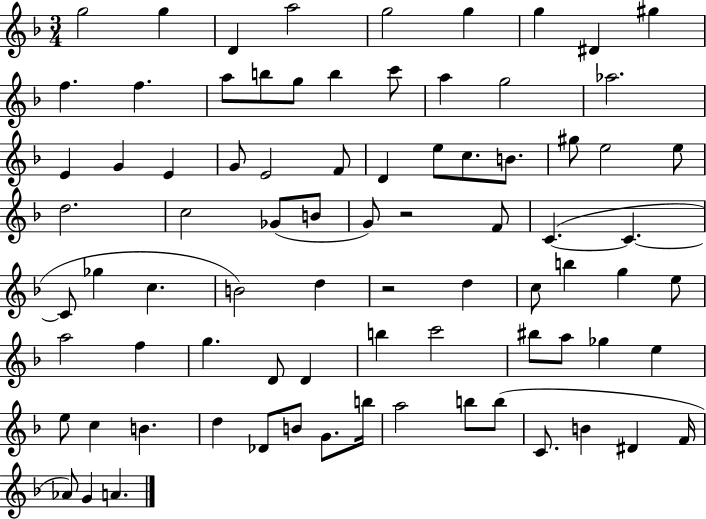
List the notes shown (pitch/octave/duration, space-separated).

G5/h G5/q D4/q A5/h G5/h G5/q G5/q D#4/q G#5/q F5/q. F5/q. A5/e B5/e G5/e B5/q C6/e A5/q G5/h Ab5/h. E4/q G4/q E4/q G4/e E4/h F4/e D4/q E5/e C5/e. B4/e. G#5/e E5/h E5/e D5/h. C5/h Gb4/e B4/e G4/e R/h F4/e C4/q. C4/q. C4/e Gb5/q C5/q. B4/h D5/q R/h D5/q C5/e B5/q G5/q E5/e A5/h F5/q G5/q. D4/e D4/q B5/q C6/h B#5/e A5/e Gb5/q E5/q E5/e C5/q B4/q. D5/q Db4/e B4/e G4/e. B5/s A5/h B5/e B5/e C4/e. B4/q D#4/q F4/s Ab4/e G4/q A4/q.